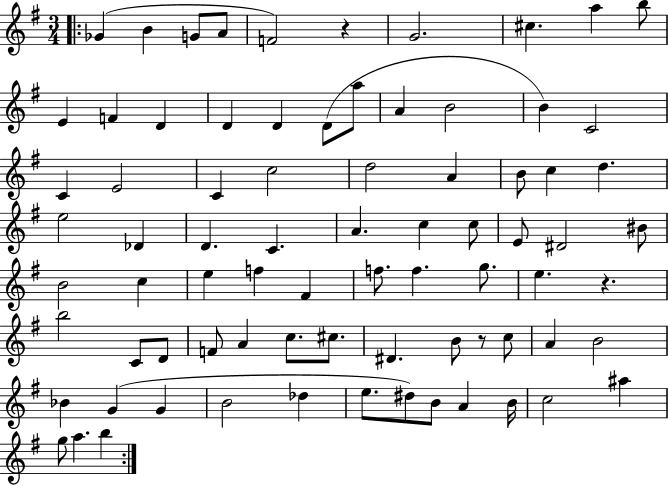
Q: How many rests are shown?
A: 3